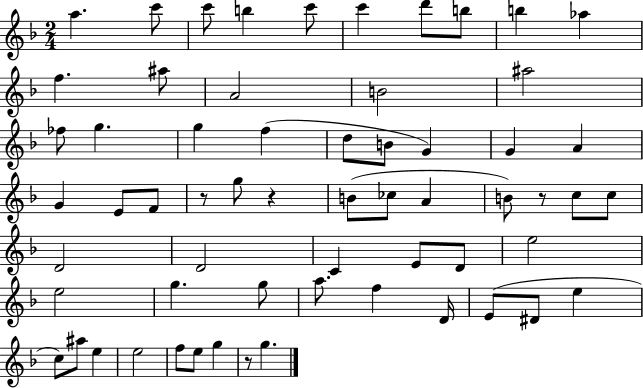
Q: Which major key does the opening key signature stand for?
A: F major